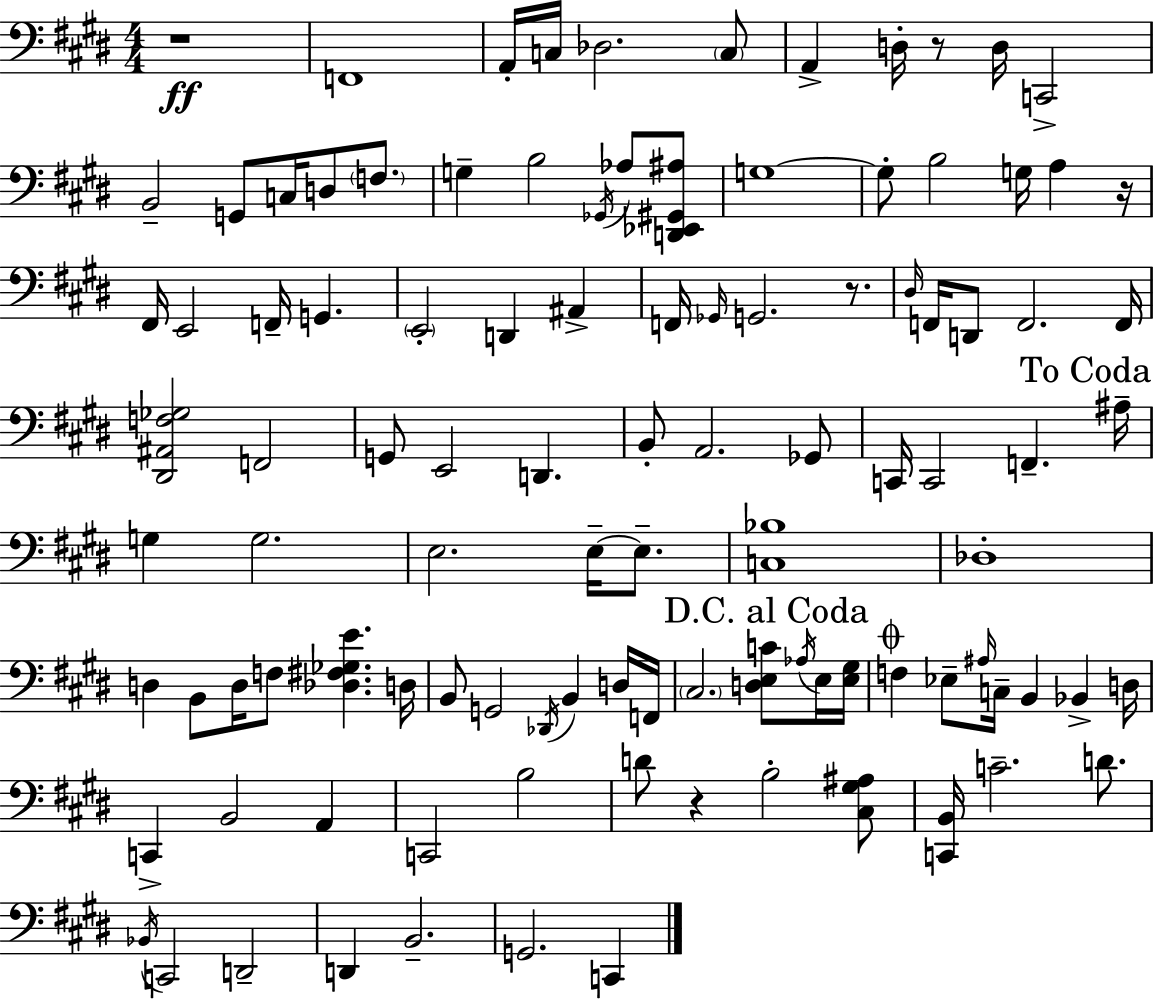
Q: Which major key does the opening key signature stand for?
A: E major